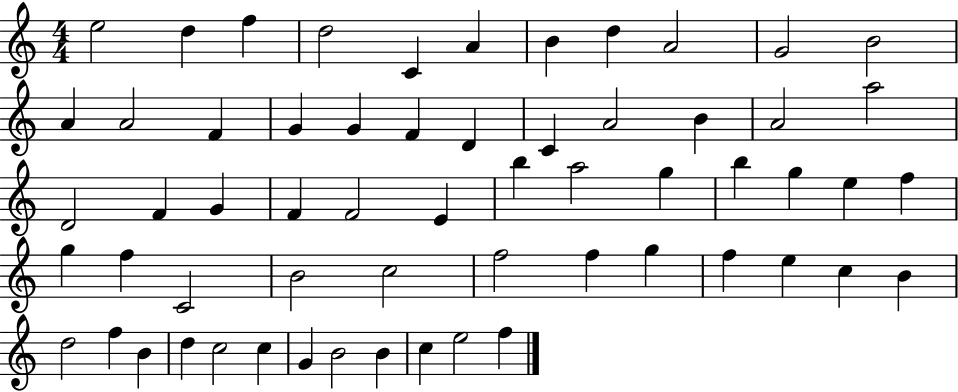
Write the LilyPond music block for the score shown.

{
  \clef treble
  \numericTimeSignature
  \time 4/4
  \key c \major
  e''2 d''4 f''4 | d''2 c'4 a'4 | b'4 d''4 a'2 | g'2 b'2 | \break a'4 a'2 f'4 | g'4 g'4 f'4 d'4 | c'4 a'2 b'4 | a'2 a''2 | \break d'2 f'4 g'4 | f'4 f'2 e'4 | b''4 a''2 g''4 | b''4 g''4 e''4 f''4 | \break g''4 f''4 c'2 | b'2 c''2 | f''2 f''4 g''4 | f''4 e''4 c''4 b'4 | \break d''2 f''4 b'4 | d''4 c''2 c''4 | g'4 b'2 b'4 | c''4 e''2 f''4 | \break \bar "|."
}